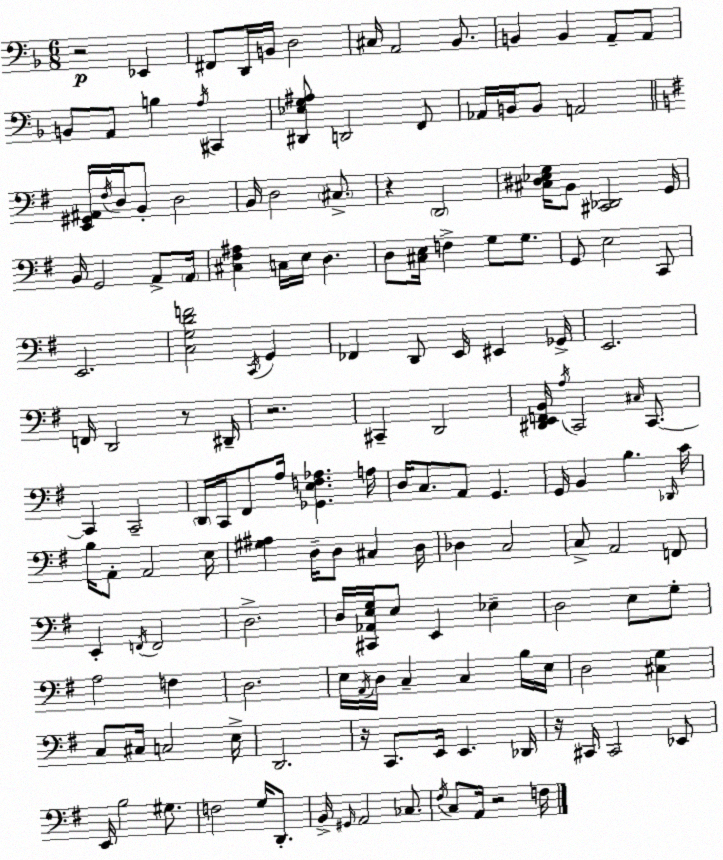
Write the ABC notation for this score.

X:1
T:
M:6/8
L:1/8
K:F clef=bass
!p!z4 _E,,2 | ^F,, D,,/2 =B,,/2 D,4 | ^C,/2 A,,4 B,,3/2 | =B,,2 =B,,2 !tenuto!A,, A,, |
=B,, A,, =B,2 {/A,/2} ^C,,2 | [^D,,_E,G,^A,] =D,,4 F,, | _A,,/2 =B,,/2 =B,, =A,,4 ||
K:G clef=bass
[E,,^G,,^A,,]/2 {/F,/2} D,/2 .B,, D,4 | B,,/2 D,4 !accent!^C,3/2 | z2 D,,4 | [^C,^D,_E,G,]/2 B,, [^C,,_D,,]4 G,,/2 |
B,,/2 G,,4 !accent!A,, A,,/2 | [^C,F,^A,]2 =C,/2 E,/2 D,3 | D, [^C,E,]/2 !accent!=F,2 G, G,3/2 | G,, E,4 C,, |
E,,6 | [C,G,D=F]4 {/C,,/2} G,,2 | _F,,2 D,, E,,/2 ^E,,2 !accent!_G,,/2 | E,,6 |
=F,,/2 D,,4 z !tenuto!^D,,/2 | z6 | !tenuto!^C,,2 D,,4 | [^D,,E,,=F,,B,,]/2 {/A,/2} C,,4 {^C,/2} =C,,3/2- |
C,,2 !tenuto!C,,4 | D,,/2 C,,/2 F,, A,/2 [_G,,E,=F,_A,]3 =A,/2 | D,/2 C,3/2 A,, G,,3 | G,,/2 B,,2 B,3 {_D,,/2} C/2 |
B,/2 .A,, A,,4 E,/2 | [^G,^A,]2 !tenuto!D,/2 D, ^C,2 D,/2 | _D,2 C,4 | !accent!C, A,,4 =F,, |
.E,,2 {/=F,,/2} =F,,4 | !accent!D,6 | D,/2 [^C,,_A,,E,G,]/2 E, E,,2 !tenuto!_E,2 | D,4 E, .G, |
A,4 =F,2 | D,6 | E,/2 {/A,,/2} D,/2 !tenuto!C,2 C,2 B,/2 E,/2 | D,4 [^C,G,]2 |
C, ^C,/2 =C,4 !accent!E,/2 | D,,6 | z/2 C,,3/2 E,,/2 E,,3 _D,,/2 | z/2 ^C,,/2 ^C,,4 _E,, |
E,,/2 B,4 ^G,3/2 | =F,4 G,/2 .D,,3/2 | !accent!B,,/2 {^G,,/2} A,,4 _C,3/2 | {/F,/2} C, A,,/2 z4 =F,/2 |]